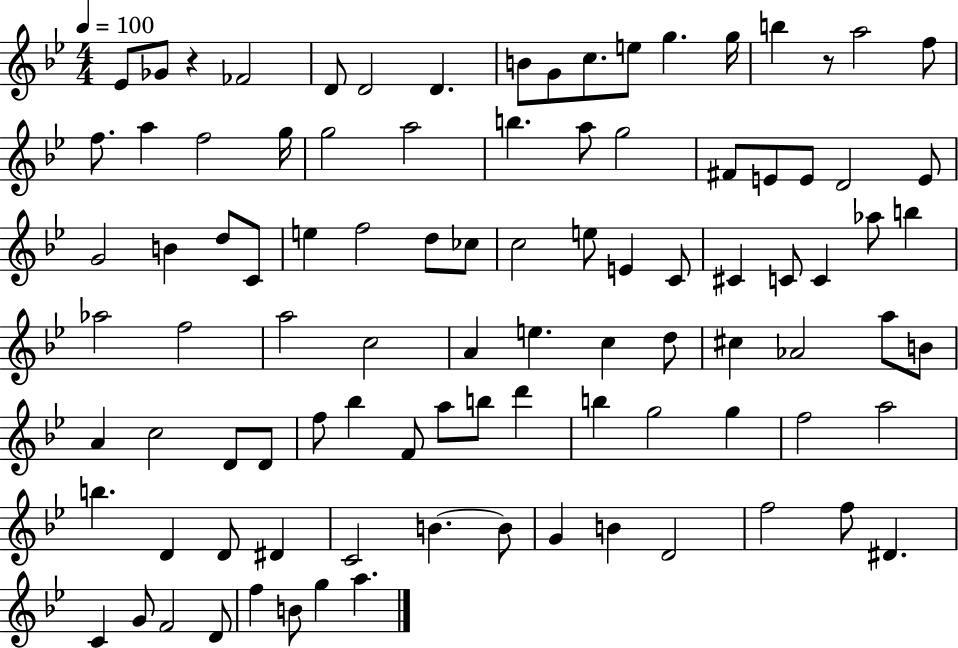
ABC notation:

X:1
T:
M:4/4
L:1/8
Q:1/4=100
K:Bb
E _G z2 _F4 | D D4 D3 | =B G c3/2 =e g3 g/2 | =b2 z a4 f |
f3/2 a2 f4 g/2 | g4 a4 | =b3 a g4 | ^F =E =E D4 =E |
G4 =B2 d C | =e2 f4 d _c | c4 =e =E2 C | ^C2 =C =C2 _a =b2 |
_a4 f4 | a4 c4 | A2 =e3 c2 d | ^c2 _A4 =a =B |
A2 c4 D D | f b2 F a =b d'2 | =b2 g4 g2 | f4 a4 |
=b3 D2 D ^D2 | C4 =B3- =B | G2 =B2 D4 | f4 f ^D3 |
C2 G F4 D | f2 =B g2 a3 |]